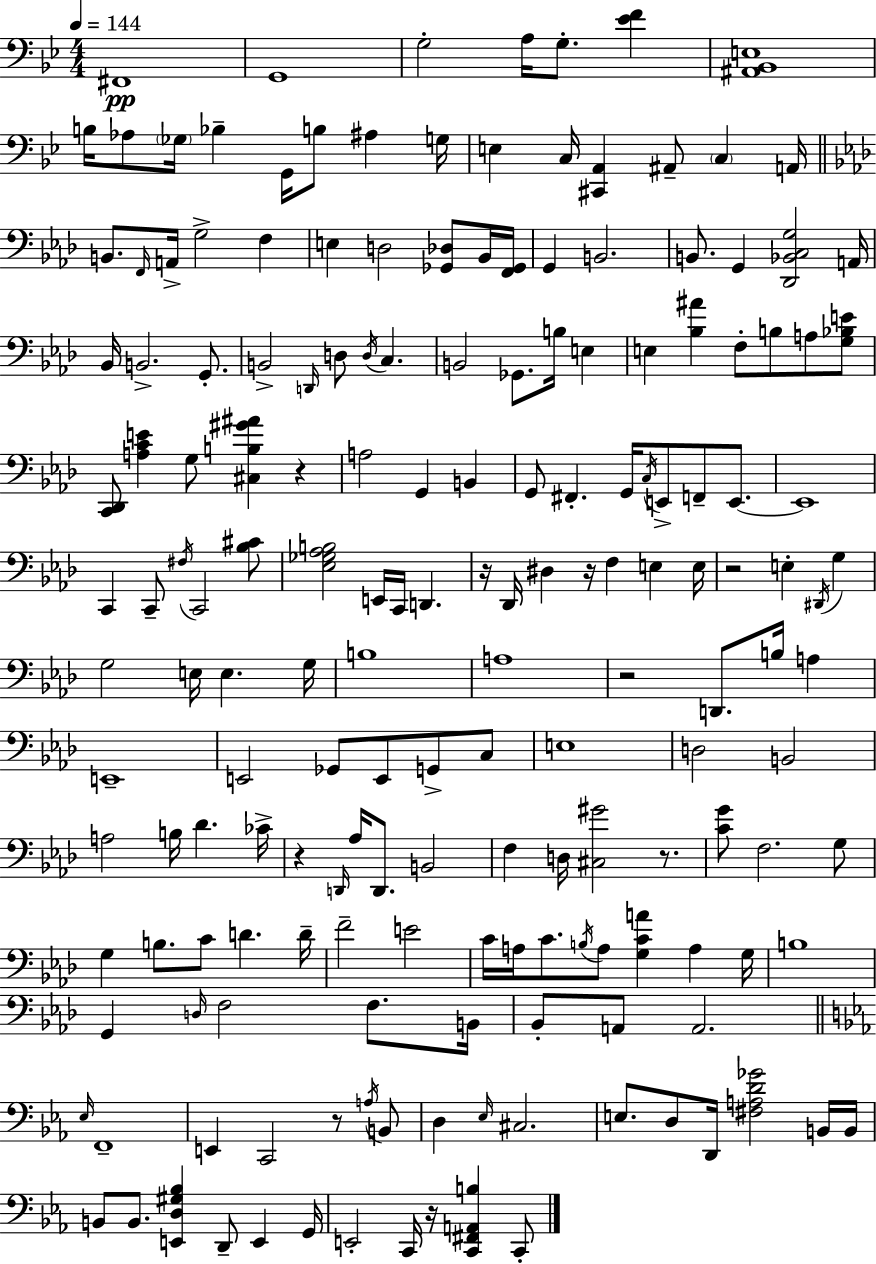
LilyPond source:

{
  \clef bass
  \numericTimeSignature
  \time 4/4
  \key g \minor
  \tempo 4 = 144
  fis,1\pp | g,1 | g2-. a16 g8.-. <ees' f'>4 | <ais, bes, e>1 | \break b16 aes8 \parenthesize ges16 bes4-- g,16 b8 ais4 g16 | e4 c16 <cis, a,>4 ais,8-- \parenthesize c4 a,16 | \bar "||" \break \key aes \major b,8. \grace { f,16 } a,16-> g2-> f4 | e4 d2 <ges, des>8 bes,16 <f, ges,>16 | g,4 b,2. | b,8. g,4 <des, bes, c g>2 a,16 | \break bes,16 b,2.-> g,8.-. | b,2-> \grace { d,16 } d8 \acciaccatura { d16 } c4. | b,2 ges,8. b16 e4 | e4 <bes ais'>4 f8-. b8 a8 <g bes e'>8 | \break <c, des,>8 <a c' e'>4 g8 <cis b gis' ais'>4 r4 | a2 g,4 b,4 | g,8 fis,4.-. g,16 \acciaccatura { c16 } e,8-> f,8-- e,8.~ | e,1 | \break c,4 c,8-- \acciaccatura { fis16 } c,2 <bes cis'>8 | <ees ges aes b>2 e,16 c,16 d,4. | r16 des,16 dis4 r16 f4 e4 e16 | r2 e4-. \acciaccatura { dis,16 } g4 | \break g2 e16 e4. g16 | b1 | a1 | r2 d,8. b16 a4 | \break e,1-- | e,2 ges,8 e,8 g,8-> c8 | e1 | d2 b,2 | \break a2 b16 des'4. ces'16-> | r4 \grace { d,16 } aes16 d,8. b,2 | f4 d16 <cis gis'>2 r8. | <c' g'>8 f2. g8 | \break g4 b8. c'8 d'4. d'16-- | f'2-- e'2 | c'16 a16 c'8. \acciaccatura { b16 } a8 <g c' a'>4 a4 g16 | b1 | \break g,4 \grace { d16 } f2 f8. b,16 | bes,8-. a,8 a,2. | \bar "||" \break \key ees \major \grace { ees16 } f,1-- | e,4 c,2 r8 \acciaccatura { a16 } b,8 | d4 \grace { ees16 } cis2. | e8. d8 d,16 <fis a d' ges'>2 b,16 b,16 | \break b,8 b,8. <e, d gis bes>4 d,8-- e,4 g,16 | e,2-. c,16 r16 <c, fis, a, b>4 c,8-. | \bar "|."
}